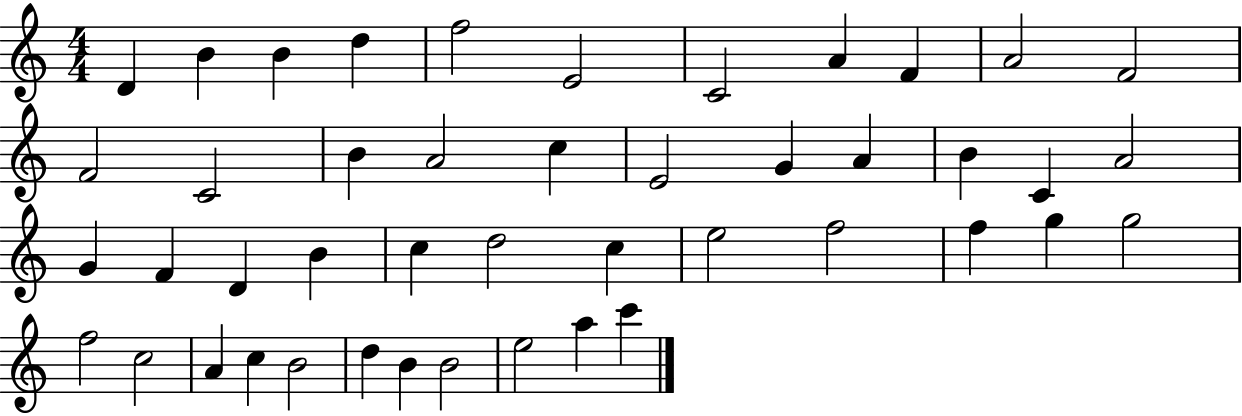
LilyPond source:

{
  \clef treble
  \numericTimeSignature
  \time 4/4
  \key c \major
  d'4 b'4 b'4 d''4 | f''2 e'2 | c'2 a'4 f'4 | a'2 f'2 | \break f'2 c'2 | b'4 a'2 c''4 | e'2 g'4 a'4 | b'4 c'4 a'2 | \break g'4 f'4 d'4 b'4 | c''4 d''2 c''4 | e''2 f''2 | f''4 g''4 g''2 | \break f''2 c''2 | a'4 c''4 b'2 | d''4 b'4 b'2 | e''2 a''4 c'''4 | \break \bar "|."
}